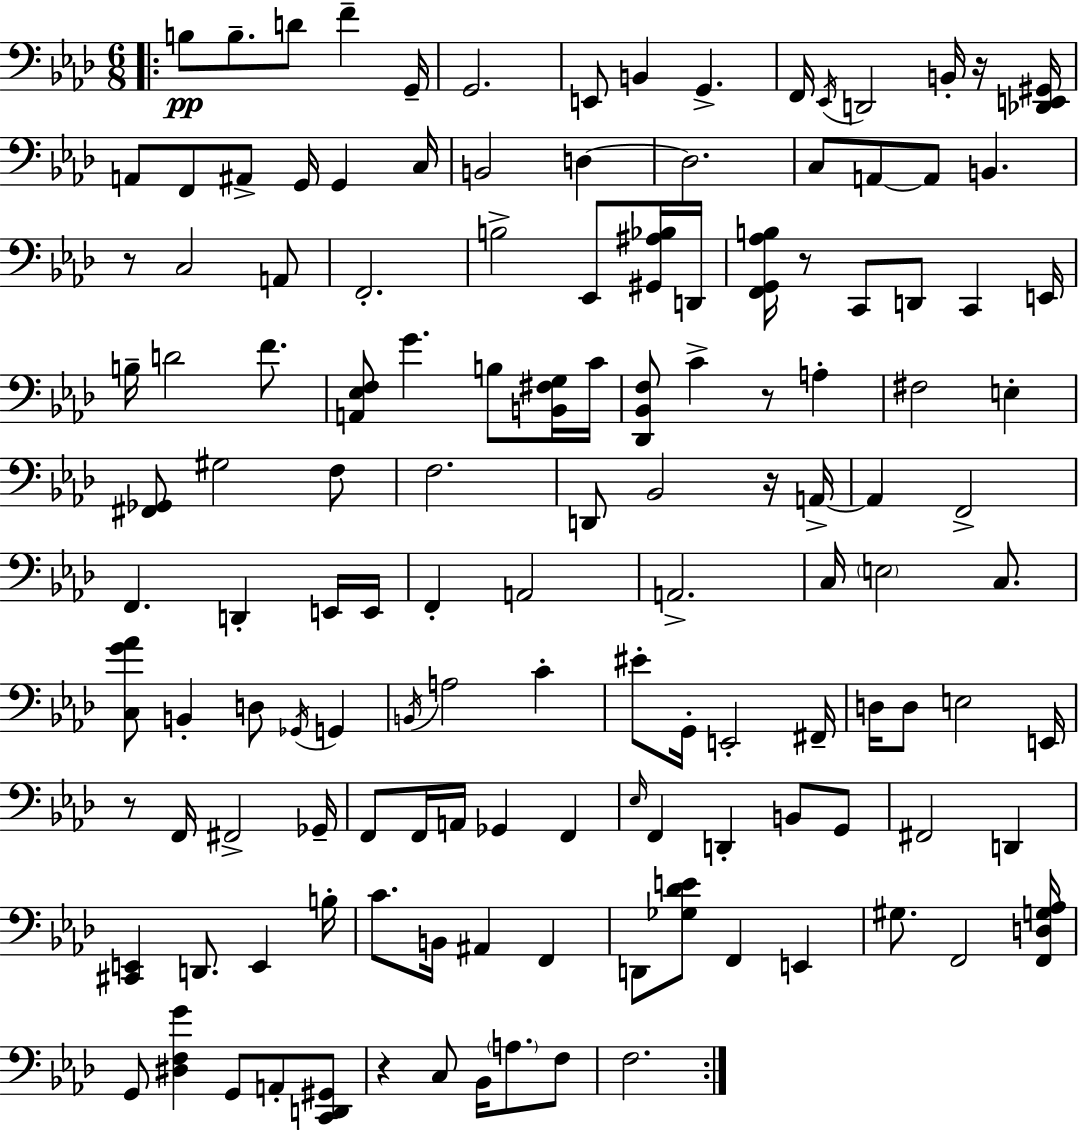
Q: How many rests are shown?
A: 7